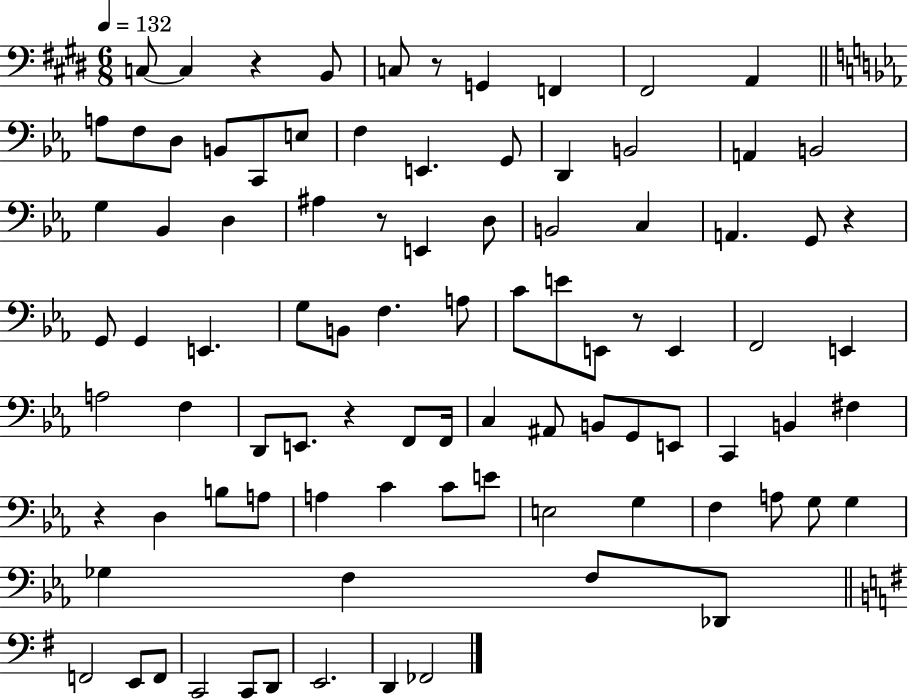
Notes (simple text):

C3/e C3/q R/q B2/e C3/e R/e G2/q F2/q F#2/h A2/q A3/e F3/e D3/e B2/e C2/e E3/e F3/q E2/q. G2/e D2/q B2/h A2/q B2/h G3/q Bb2/q D3/q A#3/q R/e E2/q D3/e B2/h C3/q A2/q. G2/e R/q G2/e G2/q E2/q. G3/e B2/e F3/q. A3/e C4/e E4/e E2/e R/e E2/q F2/h E2/q A3/h F3/q D2/e E2/e. R/q F2/e F2/s C3/q A#2/e B2/e G2/e E2/e C2/q B2/q F#3/q R/q D3/q B3/e A3/e A3/q C4/q C4/e E4/e E3/h G3/q F3/q A3/e G3/e G3/q Gb3/q F3/q F3/e Db2/e F2/h E2/e F2/e C2/h C2/e D2/e E2/h. D2/q Fb2/h